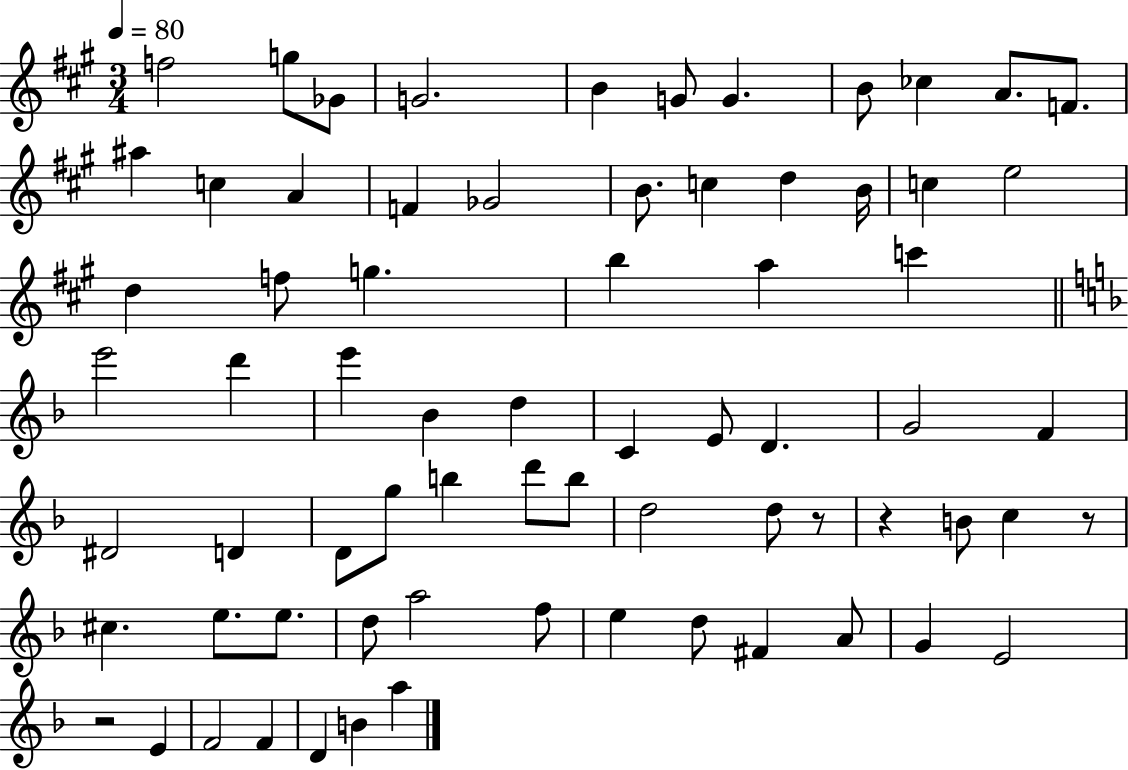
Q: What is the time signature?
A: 3/4